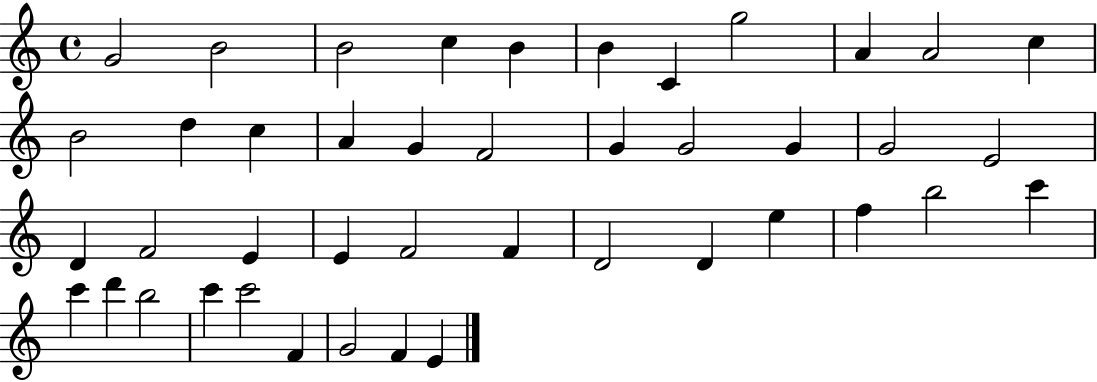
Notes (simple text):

G4/h B4/h B4/h C5/q B4/q B4/q C4/q G5/h A4/q A4/h C5/q B4/h D5/q C5/q A4/q G4/q F4/h G4/q G4/h G4/q G4/h E4/h D4/q F4/h E4/q E4/q F4/h F4/q D4/h D4/q E5/q F5/q B5/h C6/q C6/q D6/q B5/h C6/q C6/h F4/q G4/h F4/q E4/q